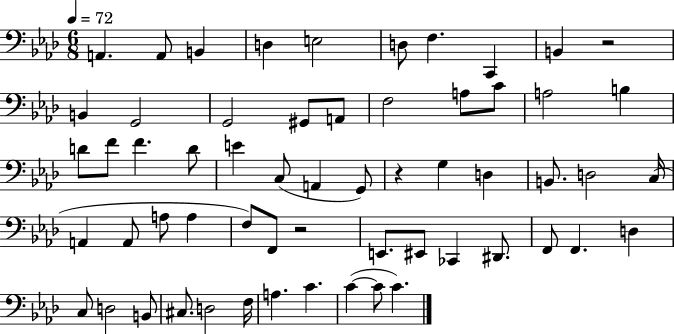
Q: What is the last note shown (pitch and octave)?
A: C4